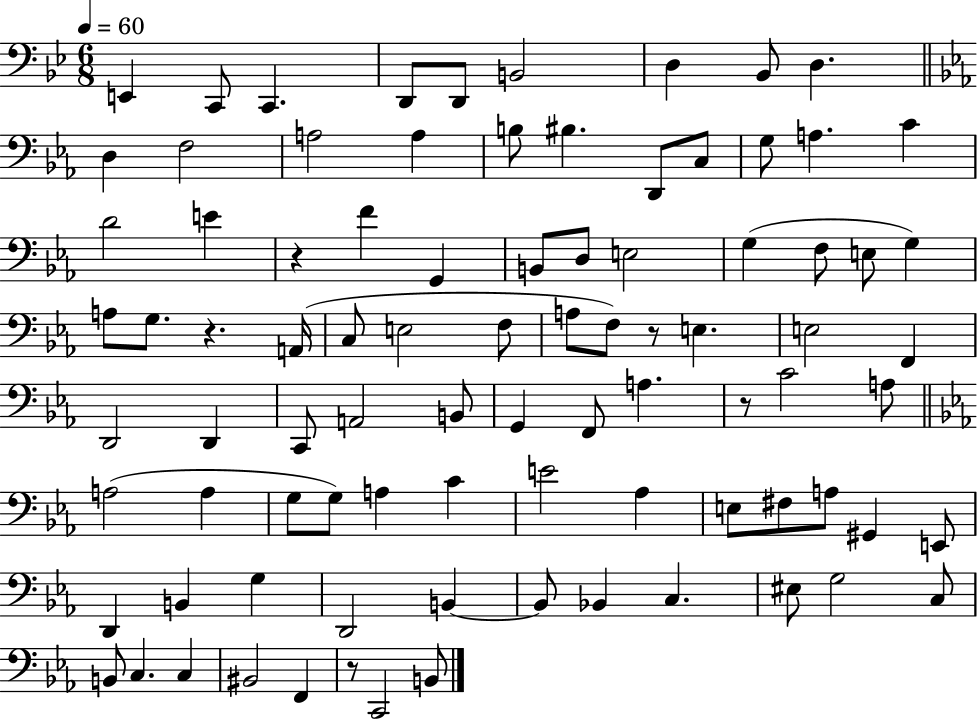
{
  \clef bass
  \numericTimeSignature
  \time 6/8
  \key bes \major
  \tempo 4 = 60
  e,4 c,8 c,4. | d,8 d,8 b,2 | d4 bes,8 d4. | \bar "||" \break \key ees \major d4 f2 | a2 a4 | b8 bis4. d,8 c8 | g8 a4. c'4 | \break d'2 e'4 | r4 f'4 g,4 | b,8 d8 e2 | g4( f8 e8 g4) | \break a8 g8. r4. a,16( | c8 e2 f8 | a8 f8) r8 e4. | e2 f,4 | \break d,2 d,4 | c,8 a,2 b,8 | g,4 f,8 a4. | r8 c'2 a8 | \break \bar "||" \break \key ees \major a2( a4 | g8 g8) a4 c'4 | e'2 aes4 | e8 fis8 a8 gis,4 e,8 | \break d,4 b,4 g4 | d,2 b,4~ | b,8 bes,4 c4. | eis8 g2 c8 | \break b,8 c4. c4 | bis,2 f,4 | r8 c,2 b,8 | \bar "|."
}